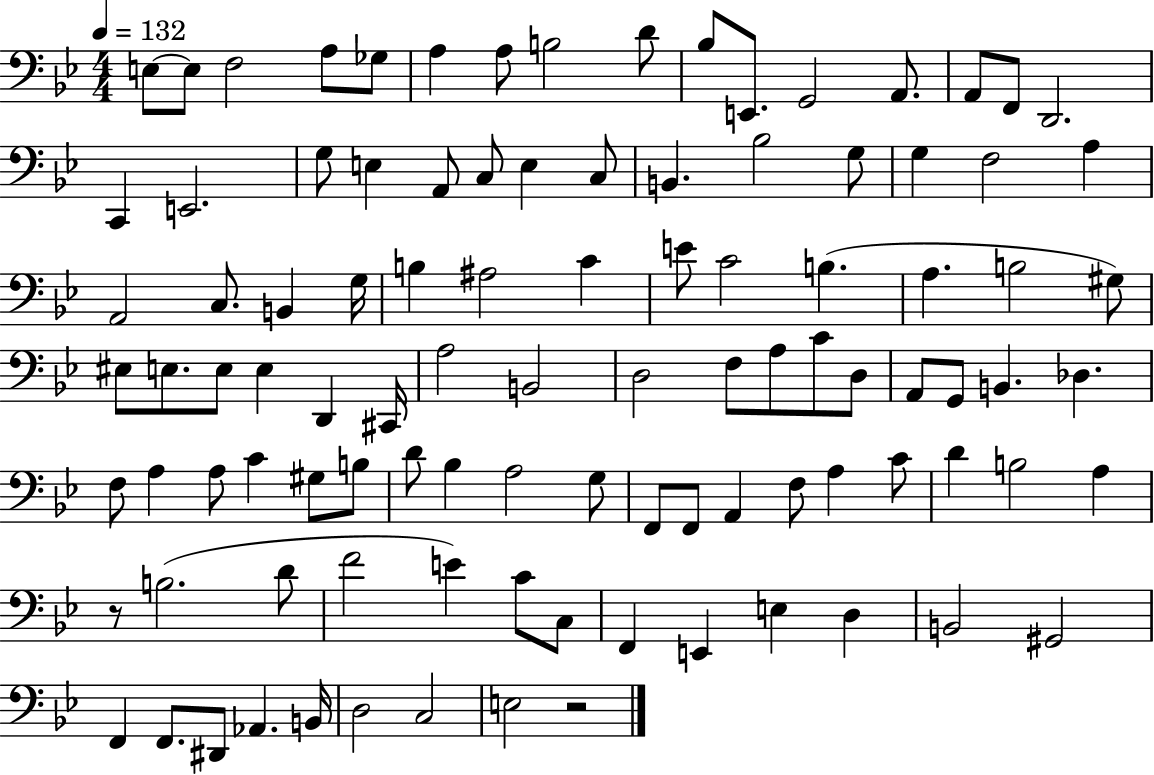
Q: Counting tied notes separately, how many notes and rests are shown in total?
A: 101